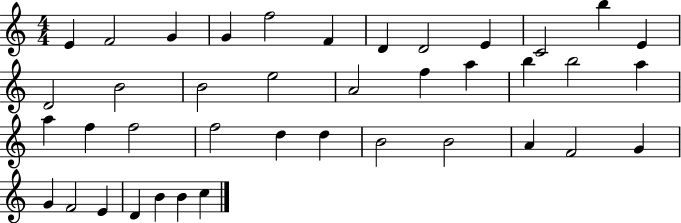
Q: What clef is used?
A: treble